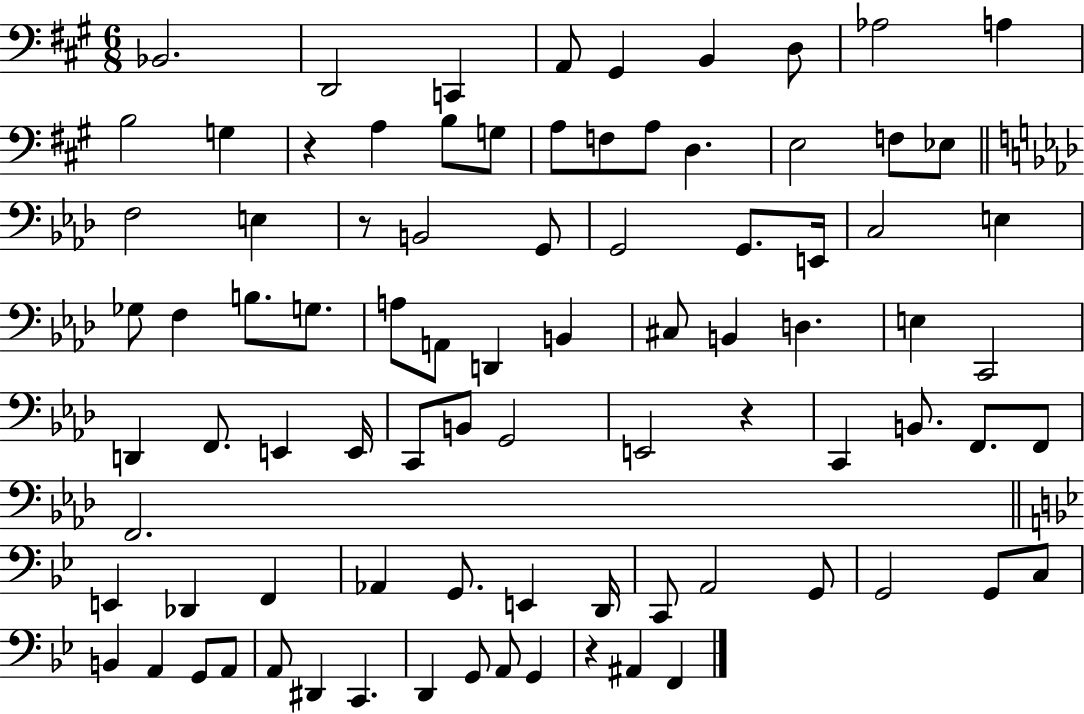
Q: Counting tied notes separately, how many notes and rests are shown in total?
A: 86